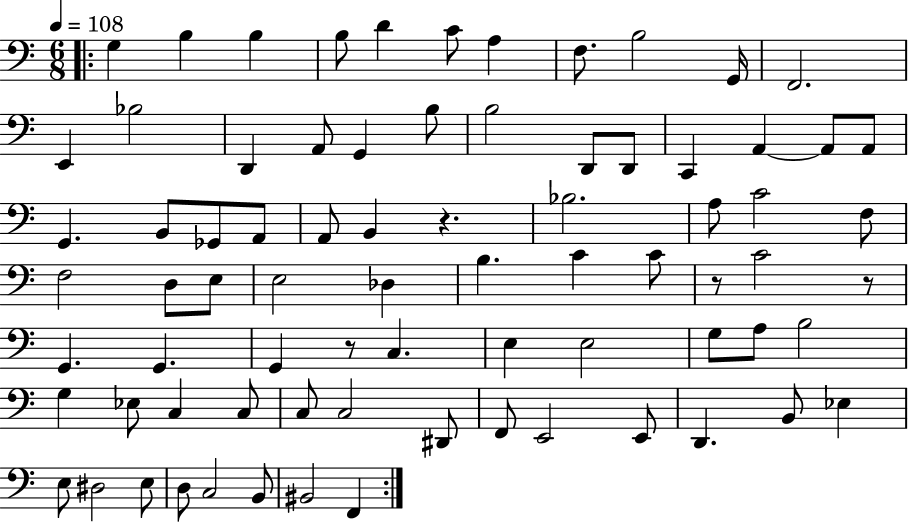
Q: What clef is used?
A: bass